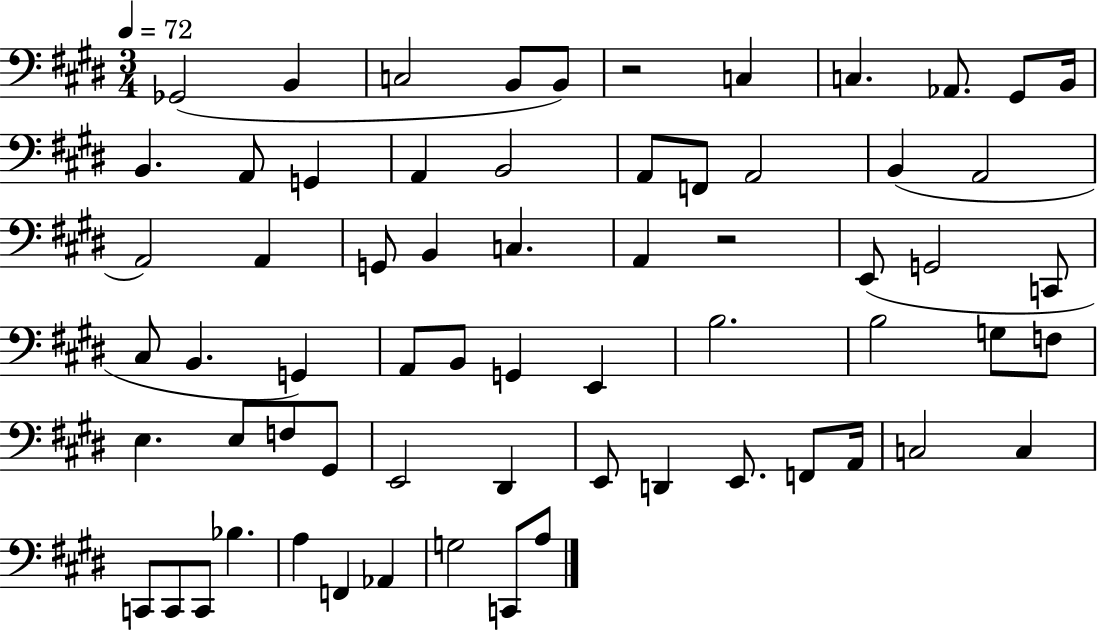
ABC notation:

X:1
T:
M:3/4
L:1/8
Q:1/4=72
K:E clef=bass
(_G,,4 B,,2 | =C,4 B,, B,,) | z4 =C,2 | =C,3 _A,,3/2 G,, B,,/2 |
B,,3 A,, =G,,2 | A,,2 B,,4 | A,, =F,, A,,4 | (B,,2 A,,4 |
A,,4) A,,2 | =G,, B,,2 =C,3 | A,,2 z4 | (E,, =G,,4 =C,, |
C, B,,3 =G,,2) | A,, B,, =G,,2 E,,2 | B,6 | B,4 =G, =F, |
E,3 E, =F, G,, | E,,4 D,,2 | E,, =D,,2 E,,3/2 =F,, A,,/2 | =C,4 =C,2 |
=C,, =C,, =C,, _B,3 | A,2 =F,,2 _A,,2 | =G,4 =C,, A, |]